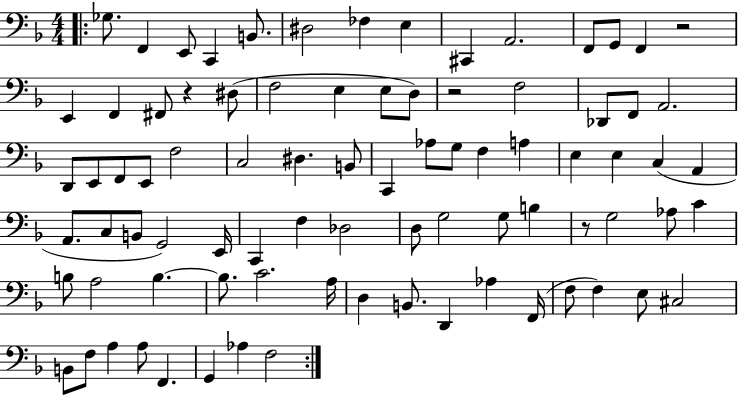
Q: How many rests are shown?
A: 4